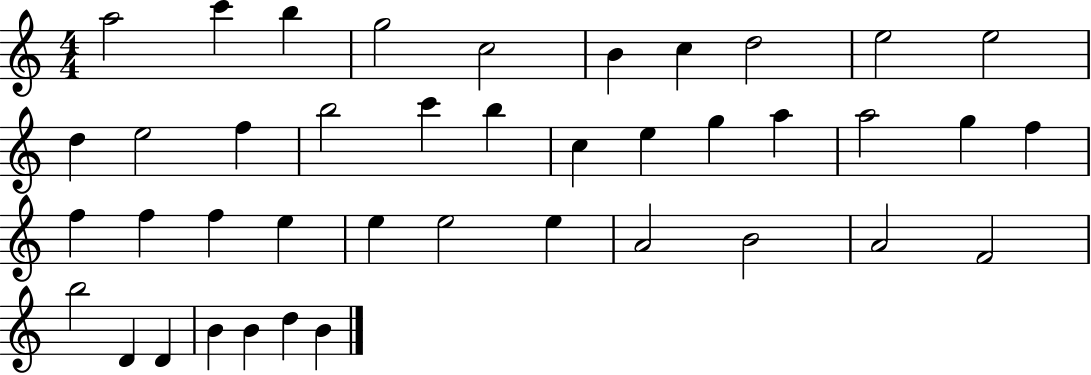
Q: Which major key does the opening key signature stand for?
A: C major